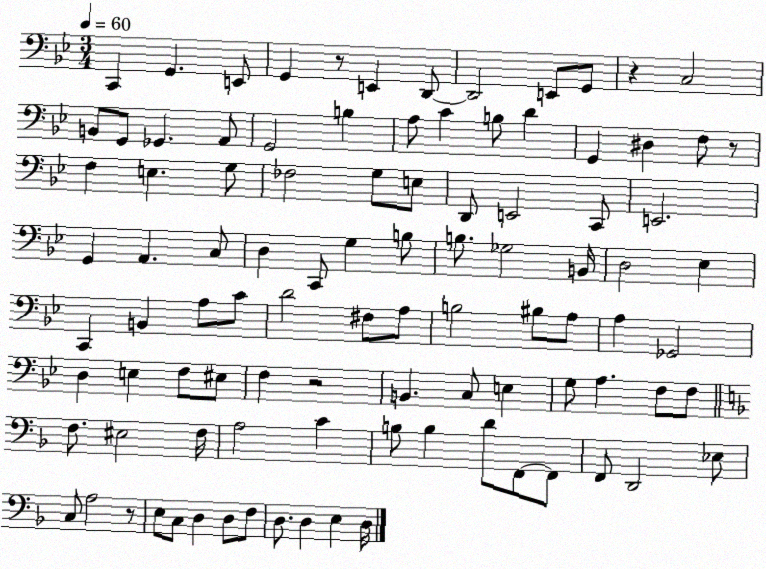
X:1
T:
M:3/4
L:1/8
Q:1/4=60
K:Bb clef=bass
C,,2 G,,3 =E,, | G,,2 z =E,,2 D,,- | D,,4 =E,, G,, | z2 C,4 |
=B,, G,, _G,,3 A,, | G,,4 =B,2 | A, C2 =B, D2 | G,,2 ^D,2 F, z |
F,2 =E,3 G, | _F,4 G, =E, | D,, =E,,4 C,, | =E,,6 |
G,,2 A,,3 C, | D,2 C,, G,2 =B, | =B,3/2 _G,4 =B,,/2 | D,4 E,2 |
C,,2 =B,,2 A, C | D4 ^F, A, | =B,4 ^B, A, | A,2 _G,,4 |
D,2 =E,2 F, ^E, | F,2 z4 | =B,,3 C, =E,2 | G, A,3 F, F, ||
K:Dm clef=bass
F,3/2 ^E,4 F,/2 | A,4 C2 | =B, =B,2 D F,,- F,, | F,, D,,4 _E, |
C, A,4 z | E, C, D,2 D, F, | D,3/2 D,2 E,2 D,/2 |]